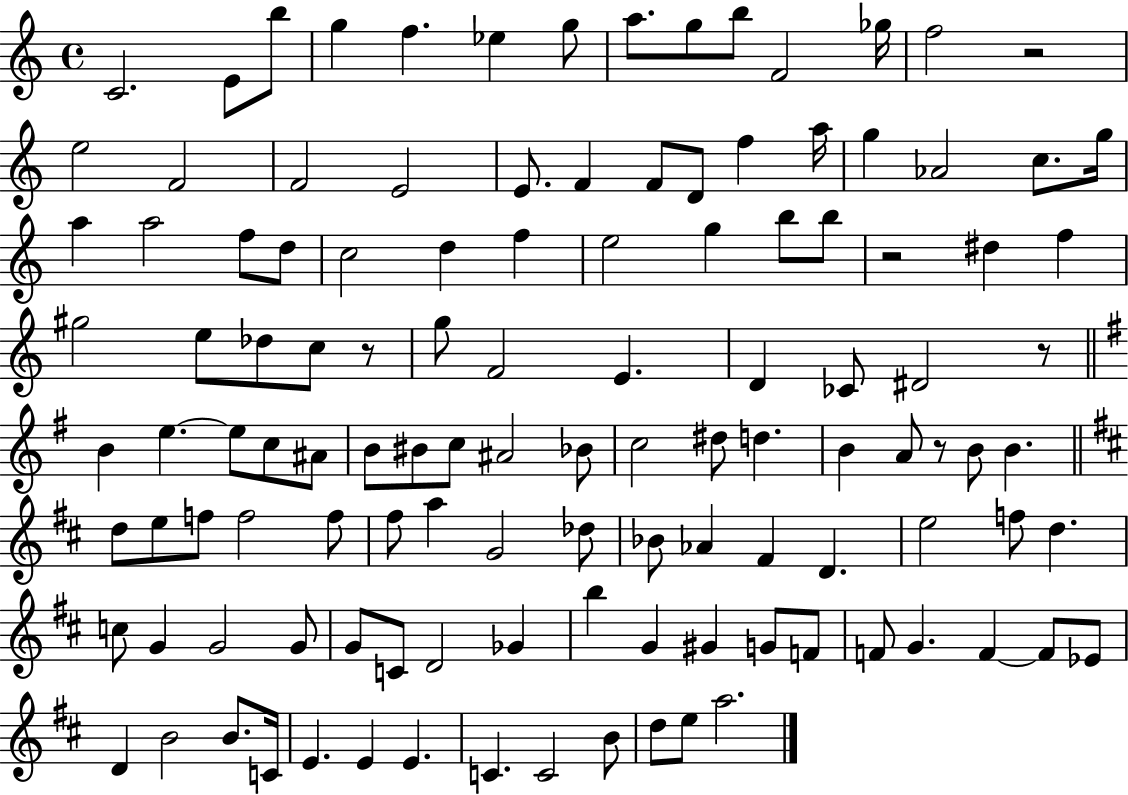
X:1
T:
M:C
L:1/8
K:C
C6 E b | g2 f3 _e2 g | a3/2 g b F4 _g/2 | f4 z4 |
e4 F4 | F4 E4 | E3/2 F2 F D f2 a/2 | g2 _A4 c3/2 g/2 |
a2 a4 f d | c4 d2 f2 | e4 g2 b b | z4 ^d2 f2 |
^g4 e _d c z | g F4 E3 | D2 _C ^D4 z ||
K:G
B2 e3- e c ^A | B ^B c ^A4 _B | c4 ^d =d3 | B2 A z B B3 ||
K:Bm
d e =f =f4 =f | f a2 G4 _d | _B _A2 F2 D3 | e4 =f d3 |
=c G2 G4 G | G =C D4 _G2 | b2 G2 ^G2 =G =F | =F G3 =F2- =F _E |
D2 B4 B3/2 =C/2 | E3 E2 E3 | =C3 =C4 B | d e a6 |]